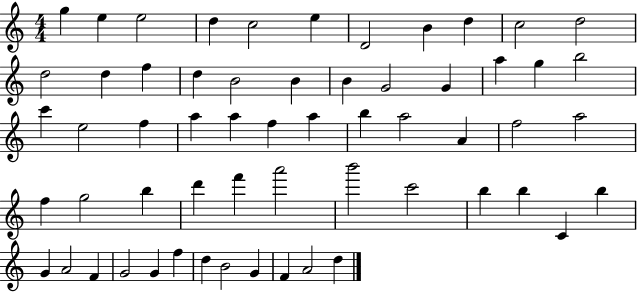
G5/q E5/q E5/h D5/q C5/h E5/q D4/h B4/q D5/q C5/h D5/h D5/h D5/q F5/q D5/q B4/h B4/q B4/q G4/h G4/q A5/q G5/q B5/h C6/q E5/h F5/q A5/q A5/q F5/q A5/q B5/q A5/h A4/q F5/h A5/h F5/q G5/h B5/q D6/q F6/q A6/h B6/h C6/h B5/q B5/q C4/q B5/q G4/q A4/h F4/q G4/h G4/q F5/q D5/q B4/h G4/q F4/q A4/h D5/q